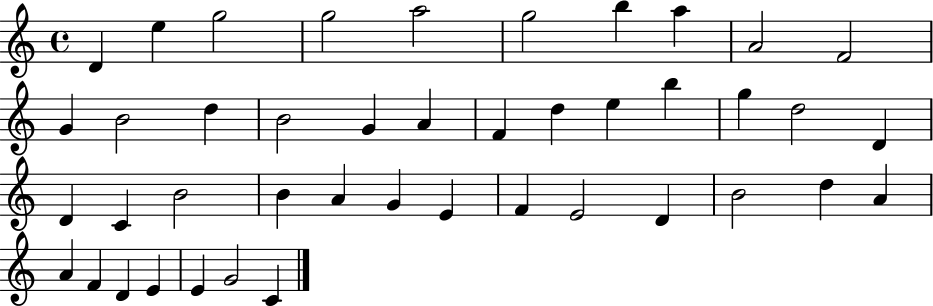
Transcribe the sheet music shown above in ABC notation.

X:1
T:
M:C
L:1/8
K:C
D2 e2 g4 | g4 a4 | g4 b2 a2 | A4 F4 |
G2 B4 d2 | B4 G2 A2 | F2 d2 e2 b2 | g2 d4 D2 |
D2 C2 B4 | B2 A2 G2 E2 | F2 E4 D2 | B4 d2 A2 |
A2 F2 D2 E2 | E2 G4 C2 |]